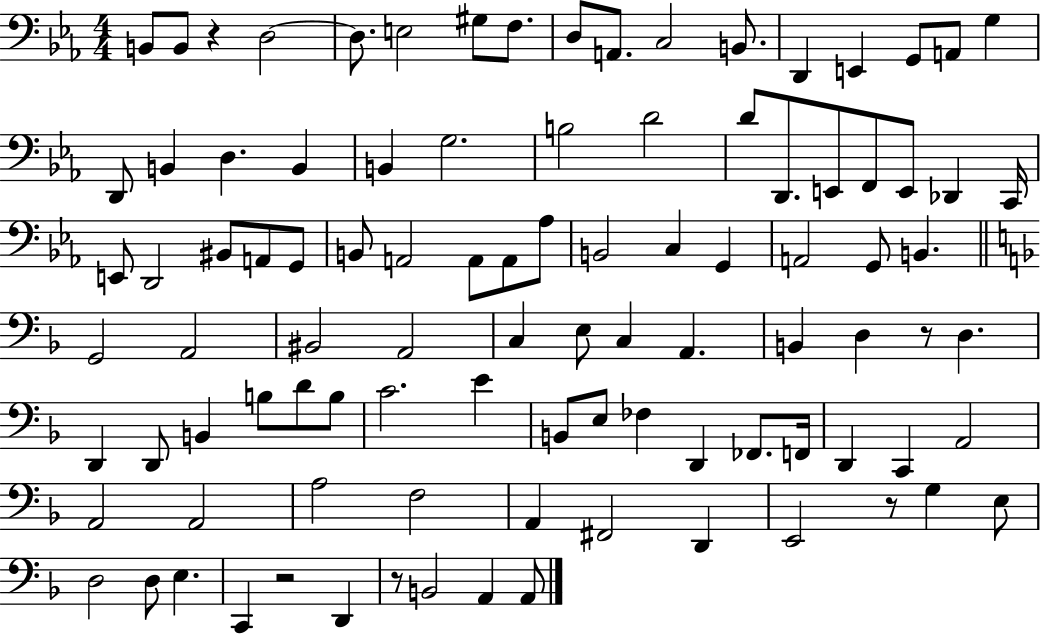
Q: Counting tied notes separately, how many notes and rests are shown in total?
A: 98